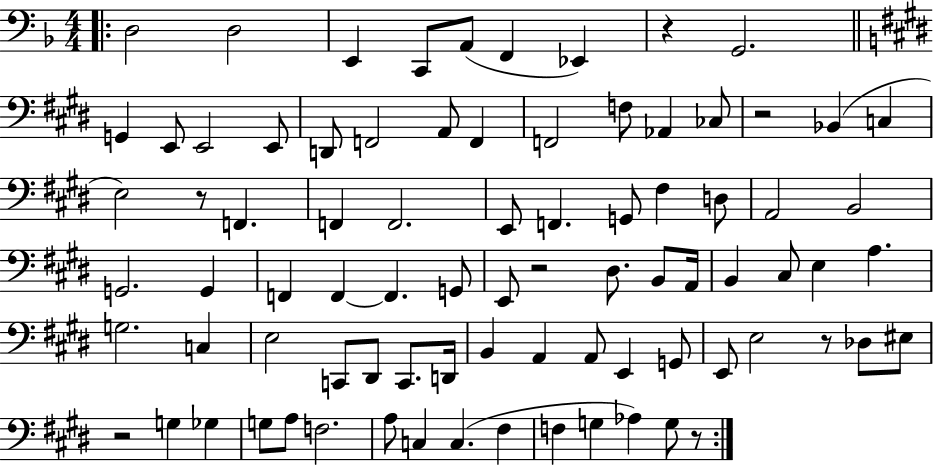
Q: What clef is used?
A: bass